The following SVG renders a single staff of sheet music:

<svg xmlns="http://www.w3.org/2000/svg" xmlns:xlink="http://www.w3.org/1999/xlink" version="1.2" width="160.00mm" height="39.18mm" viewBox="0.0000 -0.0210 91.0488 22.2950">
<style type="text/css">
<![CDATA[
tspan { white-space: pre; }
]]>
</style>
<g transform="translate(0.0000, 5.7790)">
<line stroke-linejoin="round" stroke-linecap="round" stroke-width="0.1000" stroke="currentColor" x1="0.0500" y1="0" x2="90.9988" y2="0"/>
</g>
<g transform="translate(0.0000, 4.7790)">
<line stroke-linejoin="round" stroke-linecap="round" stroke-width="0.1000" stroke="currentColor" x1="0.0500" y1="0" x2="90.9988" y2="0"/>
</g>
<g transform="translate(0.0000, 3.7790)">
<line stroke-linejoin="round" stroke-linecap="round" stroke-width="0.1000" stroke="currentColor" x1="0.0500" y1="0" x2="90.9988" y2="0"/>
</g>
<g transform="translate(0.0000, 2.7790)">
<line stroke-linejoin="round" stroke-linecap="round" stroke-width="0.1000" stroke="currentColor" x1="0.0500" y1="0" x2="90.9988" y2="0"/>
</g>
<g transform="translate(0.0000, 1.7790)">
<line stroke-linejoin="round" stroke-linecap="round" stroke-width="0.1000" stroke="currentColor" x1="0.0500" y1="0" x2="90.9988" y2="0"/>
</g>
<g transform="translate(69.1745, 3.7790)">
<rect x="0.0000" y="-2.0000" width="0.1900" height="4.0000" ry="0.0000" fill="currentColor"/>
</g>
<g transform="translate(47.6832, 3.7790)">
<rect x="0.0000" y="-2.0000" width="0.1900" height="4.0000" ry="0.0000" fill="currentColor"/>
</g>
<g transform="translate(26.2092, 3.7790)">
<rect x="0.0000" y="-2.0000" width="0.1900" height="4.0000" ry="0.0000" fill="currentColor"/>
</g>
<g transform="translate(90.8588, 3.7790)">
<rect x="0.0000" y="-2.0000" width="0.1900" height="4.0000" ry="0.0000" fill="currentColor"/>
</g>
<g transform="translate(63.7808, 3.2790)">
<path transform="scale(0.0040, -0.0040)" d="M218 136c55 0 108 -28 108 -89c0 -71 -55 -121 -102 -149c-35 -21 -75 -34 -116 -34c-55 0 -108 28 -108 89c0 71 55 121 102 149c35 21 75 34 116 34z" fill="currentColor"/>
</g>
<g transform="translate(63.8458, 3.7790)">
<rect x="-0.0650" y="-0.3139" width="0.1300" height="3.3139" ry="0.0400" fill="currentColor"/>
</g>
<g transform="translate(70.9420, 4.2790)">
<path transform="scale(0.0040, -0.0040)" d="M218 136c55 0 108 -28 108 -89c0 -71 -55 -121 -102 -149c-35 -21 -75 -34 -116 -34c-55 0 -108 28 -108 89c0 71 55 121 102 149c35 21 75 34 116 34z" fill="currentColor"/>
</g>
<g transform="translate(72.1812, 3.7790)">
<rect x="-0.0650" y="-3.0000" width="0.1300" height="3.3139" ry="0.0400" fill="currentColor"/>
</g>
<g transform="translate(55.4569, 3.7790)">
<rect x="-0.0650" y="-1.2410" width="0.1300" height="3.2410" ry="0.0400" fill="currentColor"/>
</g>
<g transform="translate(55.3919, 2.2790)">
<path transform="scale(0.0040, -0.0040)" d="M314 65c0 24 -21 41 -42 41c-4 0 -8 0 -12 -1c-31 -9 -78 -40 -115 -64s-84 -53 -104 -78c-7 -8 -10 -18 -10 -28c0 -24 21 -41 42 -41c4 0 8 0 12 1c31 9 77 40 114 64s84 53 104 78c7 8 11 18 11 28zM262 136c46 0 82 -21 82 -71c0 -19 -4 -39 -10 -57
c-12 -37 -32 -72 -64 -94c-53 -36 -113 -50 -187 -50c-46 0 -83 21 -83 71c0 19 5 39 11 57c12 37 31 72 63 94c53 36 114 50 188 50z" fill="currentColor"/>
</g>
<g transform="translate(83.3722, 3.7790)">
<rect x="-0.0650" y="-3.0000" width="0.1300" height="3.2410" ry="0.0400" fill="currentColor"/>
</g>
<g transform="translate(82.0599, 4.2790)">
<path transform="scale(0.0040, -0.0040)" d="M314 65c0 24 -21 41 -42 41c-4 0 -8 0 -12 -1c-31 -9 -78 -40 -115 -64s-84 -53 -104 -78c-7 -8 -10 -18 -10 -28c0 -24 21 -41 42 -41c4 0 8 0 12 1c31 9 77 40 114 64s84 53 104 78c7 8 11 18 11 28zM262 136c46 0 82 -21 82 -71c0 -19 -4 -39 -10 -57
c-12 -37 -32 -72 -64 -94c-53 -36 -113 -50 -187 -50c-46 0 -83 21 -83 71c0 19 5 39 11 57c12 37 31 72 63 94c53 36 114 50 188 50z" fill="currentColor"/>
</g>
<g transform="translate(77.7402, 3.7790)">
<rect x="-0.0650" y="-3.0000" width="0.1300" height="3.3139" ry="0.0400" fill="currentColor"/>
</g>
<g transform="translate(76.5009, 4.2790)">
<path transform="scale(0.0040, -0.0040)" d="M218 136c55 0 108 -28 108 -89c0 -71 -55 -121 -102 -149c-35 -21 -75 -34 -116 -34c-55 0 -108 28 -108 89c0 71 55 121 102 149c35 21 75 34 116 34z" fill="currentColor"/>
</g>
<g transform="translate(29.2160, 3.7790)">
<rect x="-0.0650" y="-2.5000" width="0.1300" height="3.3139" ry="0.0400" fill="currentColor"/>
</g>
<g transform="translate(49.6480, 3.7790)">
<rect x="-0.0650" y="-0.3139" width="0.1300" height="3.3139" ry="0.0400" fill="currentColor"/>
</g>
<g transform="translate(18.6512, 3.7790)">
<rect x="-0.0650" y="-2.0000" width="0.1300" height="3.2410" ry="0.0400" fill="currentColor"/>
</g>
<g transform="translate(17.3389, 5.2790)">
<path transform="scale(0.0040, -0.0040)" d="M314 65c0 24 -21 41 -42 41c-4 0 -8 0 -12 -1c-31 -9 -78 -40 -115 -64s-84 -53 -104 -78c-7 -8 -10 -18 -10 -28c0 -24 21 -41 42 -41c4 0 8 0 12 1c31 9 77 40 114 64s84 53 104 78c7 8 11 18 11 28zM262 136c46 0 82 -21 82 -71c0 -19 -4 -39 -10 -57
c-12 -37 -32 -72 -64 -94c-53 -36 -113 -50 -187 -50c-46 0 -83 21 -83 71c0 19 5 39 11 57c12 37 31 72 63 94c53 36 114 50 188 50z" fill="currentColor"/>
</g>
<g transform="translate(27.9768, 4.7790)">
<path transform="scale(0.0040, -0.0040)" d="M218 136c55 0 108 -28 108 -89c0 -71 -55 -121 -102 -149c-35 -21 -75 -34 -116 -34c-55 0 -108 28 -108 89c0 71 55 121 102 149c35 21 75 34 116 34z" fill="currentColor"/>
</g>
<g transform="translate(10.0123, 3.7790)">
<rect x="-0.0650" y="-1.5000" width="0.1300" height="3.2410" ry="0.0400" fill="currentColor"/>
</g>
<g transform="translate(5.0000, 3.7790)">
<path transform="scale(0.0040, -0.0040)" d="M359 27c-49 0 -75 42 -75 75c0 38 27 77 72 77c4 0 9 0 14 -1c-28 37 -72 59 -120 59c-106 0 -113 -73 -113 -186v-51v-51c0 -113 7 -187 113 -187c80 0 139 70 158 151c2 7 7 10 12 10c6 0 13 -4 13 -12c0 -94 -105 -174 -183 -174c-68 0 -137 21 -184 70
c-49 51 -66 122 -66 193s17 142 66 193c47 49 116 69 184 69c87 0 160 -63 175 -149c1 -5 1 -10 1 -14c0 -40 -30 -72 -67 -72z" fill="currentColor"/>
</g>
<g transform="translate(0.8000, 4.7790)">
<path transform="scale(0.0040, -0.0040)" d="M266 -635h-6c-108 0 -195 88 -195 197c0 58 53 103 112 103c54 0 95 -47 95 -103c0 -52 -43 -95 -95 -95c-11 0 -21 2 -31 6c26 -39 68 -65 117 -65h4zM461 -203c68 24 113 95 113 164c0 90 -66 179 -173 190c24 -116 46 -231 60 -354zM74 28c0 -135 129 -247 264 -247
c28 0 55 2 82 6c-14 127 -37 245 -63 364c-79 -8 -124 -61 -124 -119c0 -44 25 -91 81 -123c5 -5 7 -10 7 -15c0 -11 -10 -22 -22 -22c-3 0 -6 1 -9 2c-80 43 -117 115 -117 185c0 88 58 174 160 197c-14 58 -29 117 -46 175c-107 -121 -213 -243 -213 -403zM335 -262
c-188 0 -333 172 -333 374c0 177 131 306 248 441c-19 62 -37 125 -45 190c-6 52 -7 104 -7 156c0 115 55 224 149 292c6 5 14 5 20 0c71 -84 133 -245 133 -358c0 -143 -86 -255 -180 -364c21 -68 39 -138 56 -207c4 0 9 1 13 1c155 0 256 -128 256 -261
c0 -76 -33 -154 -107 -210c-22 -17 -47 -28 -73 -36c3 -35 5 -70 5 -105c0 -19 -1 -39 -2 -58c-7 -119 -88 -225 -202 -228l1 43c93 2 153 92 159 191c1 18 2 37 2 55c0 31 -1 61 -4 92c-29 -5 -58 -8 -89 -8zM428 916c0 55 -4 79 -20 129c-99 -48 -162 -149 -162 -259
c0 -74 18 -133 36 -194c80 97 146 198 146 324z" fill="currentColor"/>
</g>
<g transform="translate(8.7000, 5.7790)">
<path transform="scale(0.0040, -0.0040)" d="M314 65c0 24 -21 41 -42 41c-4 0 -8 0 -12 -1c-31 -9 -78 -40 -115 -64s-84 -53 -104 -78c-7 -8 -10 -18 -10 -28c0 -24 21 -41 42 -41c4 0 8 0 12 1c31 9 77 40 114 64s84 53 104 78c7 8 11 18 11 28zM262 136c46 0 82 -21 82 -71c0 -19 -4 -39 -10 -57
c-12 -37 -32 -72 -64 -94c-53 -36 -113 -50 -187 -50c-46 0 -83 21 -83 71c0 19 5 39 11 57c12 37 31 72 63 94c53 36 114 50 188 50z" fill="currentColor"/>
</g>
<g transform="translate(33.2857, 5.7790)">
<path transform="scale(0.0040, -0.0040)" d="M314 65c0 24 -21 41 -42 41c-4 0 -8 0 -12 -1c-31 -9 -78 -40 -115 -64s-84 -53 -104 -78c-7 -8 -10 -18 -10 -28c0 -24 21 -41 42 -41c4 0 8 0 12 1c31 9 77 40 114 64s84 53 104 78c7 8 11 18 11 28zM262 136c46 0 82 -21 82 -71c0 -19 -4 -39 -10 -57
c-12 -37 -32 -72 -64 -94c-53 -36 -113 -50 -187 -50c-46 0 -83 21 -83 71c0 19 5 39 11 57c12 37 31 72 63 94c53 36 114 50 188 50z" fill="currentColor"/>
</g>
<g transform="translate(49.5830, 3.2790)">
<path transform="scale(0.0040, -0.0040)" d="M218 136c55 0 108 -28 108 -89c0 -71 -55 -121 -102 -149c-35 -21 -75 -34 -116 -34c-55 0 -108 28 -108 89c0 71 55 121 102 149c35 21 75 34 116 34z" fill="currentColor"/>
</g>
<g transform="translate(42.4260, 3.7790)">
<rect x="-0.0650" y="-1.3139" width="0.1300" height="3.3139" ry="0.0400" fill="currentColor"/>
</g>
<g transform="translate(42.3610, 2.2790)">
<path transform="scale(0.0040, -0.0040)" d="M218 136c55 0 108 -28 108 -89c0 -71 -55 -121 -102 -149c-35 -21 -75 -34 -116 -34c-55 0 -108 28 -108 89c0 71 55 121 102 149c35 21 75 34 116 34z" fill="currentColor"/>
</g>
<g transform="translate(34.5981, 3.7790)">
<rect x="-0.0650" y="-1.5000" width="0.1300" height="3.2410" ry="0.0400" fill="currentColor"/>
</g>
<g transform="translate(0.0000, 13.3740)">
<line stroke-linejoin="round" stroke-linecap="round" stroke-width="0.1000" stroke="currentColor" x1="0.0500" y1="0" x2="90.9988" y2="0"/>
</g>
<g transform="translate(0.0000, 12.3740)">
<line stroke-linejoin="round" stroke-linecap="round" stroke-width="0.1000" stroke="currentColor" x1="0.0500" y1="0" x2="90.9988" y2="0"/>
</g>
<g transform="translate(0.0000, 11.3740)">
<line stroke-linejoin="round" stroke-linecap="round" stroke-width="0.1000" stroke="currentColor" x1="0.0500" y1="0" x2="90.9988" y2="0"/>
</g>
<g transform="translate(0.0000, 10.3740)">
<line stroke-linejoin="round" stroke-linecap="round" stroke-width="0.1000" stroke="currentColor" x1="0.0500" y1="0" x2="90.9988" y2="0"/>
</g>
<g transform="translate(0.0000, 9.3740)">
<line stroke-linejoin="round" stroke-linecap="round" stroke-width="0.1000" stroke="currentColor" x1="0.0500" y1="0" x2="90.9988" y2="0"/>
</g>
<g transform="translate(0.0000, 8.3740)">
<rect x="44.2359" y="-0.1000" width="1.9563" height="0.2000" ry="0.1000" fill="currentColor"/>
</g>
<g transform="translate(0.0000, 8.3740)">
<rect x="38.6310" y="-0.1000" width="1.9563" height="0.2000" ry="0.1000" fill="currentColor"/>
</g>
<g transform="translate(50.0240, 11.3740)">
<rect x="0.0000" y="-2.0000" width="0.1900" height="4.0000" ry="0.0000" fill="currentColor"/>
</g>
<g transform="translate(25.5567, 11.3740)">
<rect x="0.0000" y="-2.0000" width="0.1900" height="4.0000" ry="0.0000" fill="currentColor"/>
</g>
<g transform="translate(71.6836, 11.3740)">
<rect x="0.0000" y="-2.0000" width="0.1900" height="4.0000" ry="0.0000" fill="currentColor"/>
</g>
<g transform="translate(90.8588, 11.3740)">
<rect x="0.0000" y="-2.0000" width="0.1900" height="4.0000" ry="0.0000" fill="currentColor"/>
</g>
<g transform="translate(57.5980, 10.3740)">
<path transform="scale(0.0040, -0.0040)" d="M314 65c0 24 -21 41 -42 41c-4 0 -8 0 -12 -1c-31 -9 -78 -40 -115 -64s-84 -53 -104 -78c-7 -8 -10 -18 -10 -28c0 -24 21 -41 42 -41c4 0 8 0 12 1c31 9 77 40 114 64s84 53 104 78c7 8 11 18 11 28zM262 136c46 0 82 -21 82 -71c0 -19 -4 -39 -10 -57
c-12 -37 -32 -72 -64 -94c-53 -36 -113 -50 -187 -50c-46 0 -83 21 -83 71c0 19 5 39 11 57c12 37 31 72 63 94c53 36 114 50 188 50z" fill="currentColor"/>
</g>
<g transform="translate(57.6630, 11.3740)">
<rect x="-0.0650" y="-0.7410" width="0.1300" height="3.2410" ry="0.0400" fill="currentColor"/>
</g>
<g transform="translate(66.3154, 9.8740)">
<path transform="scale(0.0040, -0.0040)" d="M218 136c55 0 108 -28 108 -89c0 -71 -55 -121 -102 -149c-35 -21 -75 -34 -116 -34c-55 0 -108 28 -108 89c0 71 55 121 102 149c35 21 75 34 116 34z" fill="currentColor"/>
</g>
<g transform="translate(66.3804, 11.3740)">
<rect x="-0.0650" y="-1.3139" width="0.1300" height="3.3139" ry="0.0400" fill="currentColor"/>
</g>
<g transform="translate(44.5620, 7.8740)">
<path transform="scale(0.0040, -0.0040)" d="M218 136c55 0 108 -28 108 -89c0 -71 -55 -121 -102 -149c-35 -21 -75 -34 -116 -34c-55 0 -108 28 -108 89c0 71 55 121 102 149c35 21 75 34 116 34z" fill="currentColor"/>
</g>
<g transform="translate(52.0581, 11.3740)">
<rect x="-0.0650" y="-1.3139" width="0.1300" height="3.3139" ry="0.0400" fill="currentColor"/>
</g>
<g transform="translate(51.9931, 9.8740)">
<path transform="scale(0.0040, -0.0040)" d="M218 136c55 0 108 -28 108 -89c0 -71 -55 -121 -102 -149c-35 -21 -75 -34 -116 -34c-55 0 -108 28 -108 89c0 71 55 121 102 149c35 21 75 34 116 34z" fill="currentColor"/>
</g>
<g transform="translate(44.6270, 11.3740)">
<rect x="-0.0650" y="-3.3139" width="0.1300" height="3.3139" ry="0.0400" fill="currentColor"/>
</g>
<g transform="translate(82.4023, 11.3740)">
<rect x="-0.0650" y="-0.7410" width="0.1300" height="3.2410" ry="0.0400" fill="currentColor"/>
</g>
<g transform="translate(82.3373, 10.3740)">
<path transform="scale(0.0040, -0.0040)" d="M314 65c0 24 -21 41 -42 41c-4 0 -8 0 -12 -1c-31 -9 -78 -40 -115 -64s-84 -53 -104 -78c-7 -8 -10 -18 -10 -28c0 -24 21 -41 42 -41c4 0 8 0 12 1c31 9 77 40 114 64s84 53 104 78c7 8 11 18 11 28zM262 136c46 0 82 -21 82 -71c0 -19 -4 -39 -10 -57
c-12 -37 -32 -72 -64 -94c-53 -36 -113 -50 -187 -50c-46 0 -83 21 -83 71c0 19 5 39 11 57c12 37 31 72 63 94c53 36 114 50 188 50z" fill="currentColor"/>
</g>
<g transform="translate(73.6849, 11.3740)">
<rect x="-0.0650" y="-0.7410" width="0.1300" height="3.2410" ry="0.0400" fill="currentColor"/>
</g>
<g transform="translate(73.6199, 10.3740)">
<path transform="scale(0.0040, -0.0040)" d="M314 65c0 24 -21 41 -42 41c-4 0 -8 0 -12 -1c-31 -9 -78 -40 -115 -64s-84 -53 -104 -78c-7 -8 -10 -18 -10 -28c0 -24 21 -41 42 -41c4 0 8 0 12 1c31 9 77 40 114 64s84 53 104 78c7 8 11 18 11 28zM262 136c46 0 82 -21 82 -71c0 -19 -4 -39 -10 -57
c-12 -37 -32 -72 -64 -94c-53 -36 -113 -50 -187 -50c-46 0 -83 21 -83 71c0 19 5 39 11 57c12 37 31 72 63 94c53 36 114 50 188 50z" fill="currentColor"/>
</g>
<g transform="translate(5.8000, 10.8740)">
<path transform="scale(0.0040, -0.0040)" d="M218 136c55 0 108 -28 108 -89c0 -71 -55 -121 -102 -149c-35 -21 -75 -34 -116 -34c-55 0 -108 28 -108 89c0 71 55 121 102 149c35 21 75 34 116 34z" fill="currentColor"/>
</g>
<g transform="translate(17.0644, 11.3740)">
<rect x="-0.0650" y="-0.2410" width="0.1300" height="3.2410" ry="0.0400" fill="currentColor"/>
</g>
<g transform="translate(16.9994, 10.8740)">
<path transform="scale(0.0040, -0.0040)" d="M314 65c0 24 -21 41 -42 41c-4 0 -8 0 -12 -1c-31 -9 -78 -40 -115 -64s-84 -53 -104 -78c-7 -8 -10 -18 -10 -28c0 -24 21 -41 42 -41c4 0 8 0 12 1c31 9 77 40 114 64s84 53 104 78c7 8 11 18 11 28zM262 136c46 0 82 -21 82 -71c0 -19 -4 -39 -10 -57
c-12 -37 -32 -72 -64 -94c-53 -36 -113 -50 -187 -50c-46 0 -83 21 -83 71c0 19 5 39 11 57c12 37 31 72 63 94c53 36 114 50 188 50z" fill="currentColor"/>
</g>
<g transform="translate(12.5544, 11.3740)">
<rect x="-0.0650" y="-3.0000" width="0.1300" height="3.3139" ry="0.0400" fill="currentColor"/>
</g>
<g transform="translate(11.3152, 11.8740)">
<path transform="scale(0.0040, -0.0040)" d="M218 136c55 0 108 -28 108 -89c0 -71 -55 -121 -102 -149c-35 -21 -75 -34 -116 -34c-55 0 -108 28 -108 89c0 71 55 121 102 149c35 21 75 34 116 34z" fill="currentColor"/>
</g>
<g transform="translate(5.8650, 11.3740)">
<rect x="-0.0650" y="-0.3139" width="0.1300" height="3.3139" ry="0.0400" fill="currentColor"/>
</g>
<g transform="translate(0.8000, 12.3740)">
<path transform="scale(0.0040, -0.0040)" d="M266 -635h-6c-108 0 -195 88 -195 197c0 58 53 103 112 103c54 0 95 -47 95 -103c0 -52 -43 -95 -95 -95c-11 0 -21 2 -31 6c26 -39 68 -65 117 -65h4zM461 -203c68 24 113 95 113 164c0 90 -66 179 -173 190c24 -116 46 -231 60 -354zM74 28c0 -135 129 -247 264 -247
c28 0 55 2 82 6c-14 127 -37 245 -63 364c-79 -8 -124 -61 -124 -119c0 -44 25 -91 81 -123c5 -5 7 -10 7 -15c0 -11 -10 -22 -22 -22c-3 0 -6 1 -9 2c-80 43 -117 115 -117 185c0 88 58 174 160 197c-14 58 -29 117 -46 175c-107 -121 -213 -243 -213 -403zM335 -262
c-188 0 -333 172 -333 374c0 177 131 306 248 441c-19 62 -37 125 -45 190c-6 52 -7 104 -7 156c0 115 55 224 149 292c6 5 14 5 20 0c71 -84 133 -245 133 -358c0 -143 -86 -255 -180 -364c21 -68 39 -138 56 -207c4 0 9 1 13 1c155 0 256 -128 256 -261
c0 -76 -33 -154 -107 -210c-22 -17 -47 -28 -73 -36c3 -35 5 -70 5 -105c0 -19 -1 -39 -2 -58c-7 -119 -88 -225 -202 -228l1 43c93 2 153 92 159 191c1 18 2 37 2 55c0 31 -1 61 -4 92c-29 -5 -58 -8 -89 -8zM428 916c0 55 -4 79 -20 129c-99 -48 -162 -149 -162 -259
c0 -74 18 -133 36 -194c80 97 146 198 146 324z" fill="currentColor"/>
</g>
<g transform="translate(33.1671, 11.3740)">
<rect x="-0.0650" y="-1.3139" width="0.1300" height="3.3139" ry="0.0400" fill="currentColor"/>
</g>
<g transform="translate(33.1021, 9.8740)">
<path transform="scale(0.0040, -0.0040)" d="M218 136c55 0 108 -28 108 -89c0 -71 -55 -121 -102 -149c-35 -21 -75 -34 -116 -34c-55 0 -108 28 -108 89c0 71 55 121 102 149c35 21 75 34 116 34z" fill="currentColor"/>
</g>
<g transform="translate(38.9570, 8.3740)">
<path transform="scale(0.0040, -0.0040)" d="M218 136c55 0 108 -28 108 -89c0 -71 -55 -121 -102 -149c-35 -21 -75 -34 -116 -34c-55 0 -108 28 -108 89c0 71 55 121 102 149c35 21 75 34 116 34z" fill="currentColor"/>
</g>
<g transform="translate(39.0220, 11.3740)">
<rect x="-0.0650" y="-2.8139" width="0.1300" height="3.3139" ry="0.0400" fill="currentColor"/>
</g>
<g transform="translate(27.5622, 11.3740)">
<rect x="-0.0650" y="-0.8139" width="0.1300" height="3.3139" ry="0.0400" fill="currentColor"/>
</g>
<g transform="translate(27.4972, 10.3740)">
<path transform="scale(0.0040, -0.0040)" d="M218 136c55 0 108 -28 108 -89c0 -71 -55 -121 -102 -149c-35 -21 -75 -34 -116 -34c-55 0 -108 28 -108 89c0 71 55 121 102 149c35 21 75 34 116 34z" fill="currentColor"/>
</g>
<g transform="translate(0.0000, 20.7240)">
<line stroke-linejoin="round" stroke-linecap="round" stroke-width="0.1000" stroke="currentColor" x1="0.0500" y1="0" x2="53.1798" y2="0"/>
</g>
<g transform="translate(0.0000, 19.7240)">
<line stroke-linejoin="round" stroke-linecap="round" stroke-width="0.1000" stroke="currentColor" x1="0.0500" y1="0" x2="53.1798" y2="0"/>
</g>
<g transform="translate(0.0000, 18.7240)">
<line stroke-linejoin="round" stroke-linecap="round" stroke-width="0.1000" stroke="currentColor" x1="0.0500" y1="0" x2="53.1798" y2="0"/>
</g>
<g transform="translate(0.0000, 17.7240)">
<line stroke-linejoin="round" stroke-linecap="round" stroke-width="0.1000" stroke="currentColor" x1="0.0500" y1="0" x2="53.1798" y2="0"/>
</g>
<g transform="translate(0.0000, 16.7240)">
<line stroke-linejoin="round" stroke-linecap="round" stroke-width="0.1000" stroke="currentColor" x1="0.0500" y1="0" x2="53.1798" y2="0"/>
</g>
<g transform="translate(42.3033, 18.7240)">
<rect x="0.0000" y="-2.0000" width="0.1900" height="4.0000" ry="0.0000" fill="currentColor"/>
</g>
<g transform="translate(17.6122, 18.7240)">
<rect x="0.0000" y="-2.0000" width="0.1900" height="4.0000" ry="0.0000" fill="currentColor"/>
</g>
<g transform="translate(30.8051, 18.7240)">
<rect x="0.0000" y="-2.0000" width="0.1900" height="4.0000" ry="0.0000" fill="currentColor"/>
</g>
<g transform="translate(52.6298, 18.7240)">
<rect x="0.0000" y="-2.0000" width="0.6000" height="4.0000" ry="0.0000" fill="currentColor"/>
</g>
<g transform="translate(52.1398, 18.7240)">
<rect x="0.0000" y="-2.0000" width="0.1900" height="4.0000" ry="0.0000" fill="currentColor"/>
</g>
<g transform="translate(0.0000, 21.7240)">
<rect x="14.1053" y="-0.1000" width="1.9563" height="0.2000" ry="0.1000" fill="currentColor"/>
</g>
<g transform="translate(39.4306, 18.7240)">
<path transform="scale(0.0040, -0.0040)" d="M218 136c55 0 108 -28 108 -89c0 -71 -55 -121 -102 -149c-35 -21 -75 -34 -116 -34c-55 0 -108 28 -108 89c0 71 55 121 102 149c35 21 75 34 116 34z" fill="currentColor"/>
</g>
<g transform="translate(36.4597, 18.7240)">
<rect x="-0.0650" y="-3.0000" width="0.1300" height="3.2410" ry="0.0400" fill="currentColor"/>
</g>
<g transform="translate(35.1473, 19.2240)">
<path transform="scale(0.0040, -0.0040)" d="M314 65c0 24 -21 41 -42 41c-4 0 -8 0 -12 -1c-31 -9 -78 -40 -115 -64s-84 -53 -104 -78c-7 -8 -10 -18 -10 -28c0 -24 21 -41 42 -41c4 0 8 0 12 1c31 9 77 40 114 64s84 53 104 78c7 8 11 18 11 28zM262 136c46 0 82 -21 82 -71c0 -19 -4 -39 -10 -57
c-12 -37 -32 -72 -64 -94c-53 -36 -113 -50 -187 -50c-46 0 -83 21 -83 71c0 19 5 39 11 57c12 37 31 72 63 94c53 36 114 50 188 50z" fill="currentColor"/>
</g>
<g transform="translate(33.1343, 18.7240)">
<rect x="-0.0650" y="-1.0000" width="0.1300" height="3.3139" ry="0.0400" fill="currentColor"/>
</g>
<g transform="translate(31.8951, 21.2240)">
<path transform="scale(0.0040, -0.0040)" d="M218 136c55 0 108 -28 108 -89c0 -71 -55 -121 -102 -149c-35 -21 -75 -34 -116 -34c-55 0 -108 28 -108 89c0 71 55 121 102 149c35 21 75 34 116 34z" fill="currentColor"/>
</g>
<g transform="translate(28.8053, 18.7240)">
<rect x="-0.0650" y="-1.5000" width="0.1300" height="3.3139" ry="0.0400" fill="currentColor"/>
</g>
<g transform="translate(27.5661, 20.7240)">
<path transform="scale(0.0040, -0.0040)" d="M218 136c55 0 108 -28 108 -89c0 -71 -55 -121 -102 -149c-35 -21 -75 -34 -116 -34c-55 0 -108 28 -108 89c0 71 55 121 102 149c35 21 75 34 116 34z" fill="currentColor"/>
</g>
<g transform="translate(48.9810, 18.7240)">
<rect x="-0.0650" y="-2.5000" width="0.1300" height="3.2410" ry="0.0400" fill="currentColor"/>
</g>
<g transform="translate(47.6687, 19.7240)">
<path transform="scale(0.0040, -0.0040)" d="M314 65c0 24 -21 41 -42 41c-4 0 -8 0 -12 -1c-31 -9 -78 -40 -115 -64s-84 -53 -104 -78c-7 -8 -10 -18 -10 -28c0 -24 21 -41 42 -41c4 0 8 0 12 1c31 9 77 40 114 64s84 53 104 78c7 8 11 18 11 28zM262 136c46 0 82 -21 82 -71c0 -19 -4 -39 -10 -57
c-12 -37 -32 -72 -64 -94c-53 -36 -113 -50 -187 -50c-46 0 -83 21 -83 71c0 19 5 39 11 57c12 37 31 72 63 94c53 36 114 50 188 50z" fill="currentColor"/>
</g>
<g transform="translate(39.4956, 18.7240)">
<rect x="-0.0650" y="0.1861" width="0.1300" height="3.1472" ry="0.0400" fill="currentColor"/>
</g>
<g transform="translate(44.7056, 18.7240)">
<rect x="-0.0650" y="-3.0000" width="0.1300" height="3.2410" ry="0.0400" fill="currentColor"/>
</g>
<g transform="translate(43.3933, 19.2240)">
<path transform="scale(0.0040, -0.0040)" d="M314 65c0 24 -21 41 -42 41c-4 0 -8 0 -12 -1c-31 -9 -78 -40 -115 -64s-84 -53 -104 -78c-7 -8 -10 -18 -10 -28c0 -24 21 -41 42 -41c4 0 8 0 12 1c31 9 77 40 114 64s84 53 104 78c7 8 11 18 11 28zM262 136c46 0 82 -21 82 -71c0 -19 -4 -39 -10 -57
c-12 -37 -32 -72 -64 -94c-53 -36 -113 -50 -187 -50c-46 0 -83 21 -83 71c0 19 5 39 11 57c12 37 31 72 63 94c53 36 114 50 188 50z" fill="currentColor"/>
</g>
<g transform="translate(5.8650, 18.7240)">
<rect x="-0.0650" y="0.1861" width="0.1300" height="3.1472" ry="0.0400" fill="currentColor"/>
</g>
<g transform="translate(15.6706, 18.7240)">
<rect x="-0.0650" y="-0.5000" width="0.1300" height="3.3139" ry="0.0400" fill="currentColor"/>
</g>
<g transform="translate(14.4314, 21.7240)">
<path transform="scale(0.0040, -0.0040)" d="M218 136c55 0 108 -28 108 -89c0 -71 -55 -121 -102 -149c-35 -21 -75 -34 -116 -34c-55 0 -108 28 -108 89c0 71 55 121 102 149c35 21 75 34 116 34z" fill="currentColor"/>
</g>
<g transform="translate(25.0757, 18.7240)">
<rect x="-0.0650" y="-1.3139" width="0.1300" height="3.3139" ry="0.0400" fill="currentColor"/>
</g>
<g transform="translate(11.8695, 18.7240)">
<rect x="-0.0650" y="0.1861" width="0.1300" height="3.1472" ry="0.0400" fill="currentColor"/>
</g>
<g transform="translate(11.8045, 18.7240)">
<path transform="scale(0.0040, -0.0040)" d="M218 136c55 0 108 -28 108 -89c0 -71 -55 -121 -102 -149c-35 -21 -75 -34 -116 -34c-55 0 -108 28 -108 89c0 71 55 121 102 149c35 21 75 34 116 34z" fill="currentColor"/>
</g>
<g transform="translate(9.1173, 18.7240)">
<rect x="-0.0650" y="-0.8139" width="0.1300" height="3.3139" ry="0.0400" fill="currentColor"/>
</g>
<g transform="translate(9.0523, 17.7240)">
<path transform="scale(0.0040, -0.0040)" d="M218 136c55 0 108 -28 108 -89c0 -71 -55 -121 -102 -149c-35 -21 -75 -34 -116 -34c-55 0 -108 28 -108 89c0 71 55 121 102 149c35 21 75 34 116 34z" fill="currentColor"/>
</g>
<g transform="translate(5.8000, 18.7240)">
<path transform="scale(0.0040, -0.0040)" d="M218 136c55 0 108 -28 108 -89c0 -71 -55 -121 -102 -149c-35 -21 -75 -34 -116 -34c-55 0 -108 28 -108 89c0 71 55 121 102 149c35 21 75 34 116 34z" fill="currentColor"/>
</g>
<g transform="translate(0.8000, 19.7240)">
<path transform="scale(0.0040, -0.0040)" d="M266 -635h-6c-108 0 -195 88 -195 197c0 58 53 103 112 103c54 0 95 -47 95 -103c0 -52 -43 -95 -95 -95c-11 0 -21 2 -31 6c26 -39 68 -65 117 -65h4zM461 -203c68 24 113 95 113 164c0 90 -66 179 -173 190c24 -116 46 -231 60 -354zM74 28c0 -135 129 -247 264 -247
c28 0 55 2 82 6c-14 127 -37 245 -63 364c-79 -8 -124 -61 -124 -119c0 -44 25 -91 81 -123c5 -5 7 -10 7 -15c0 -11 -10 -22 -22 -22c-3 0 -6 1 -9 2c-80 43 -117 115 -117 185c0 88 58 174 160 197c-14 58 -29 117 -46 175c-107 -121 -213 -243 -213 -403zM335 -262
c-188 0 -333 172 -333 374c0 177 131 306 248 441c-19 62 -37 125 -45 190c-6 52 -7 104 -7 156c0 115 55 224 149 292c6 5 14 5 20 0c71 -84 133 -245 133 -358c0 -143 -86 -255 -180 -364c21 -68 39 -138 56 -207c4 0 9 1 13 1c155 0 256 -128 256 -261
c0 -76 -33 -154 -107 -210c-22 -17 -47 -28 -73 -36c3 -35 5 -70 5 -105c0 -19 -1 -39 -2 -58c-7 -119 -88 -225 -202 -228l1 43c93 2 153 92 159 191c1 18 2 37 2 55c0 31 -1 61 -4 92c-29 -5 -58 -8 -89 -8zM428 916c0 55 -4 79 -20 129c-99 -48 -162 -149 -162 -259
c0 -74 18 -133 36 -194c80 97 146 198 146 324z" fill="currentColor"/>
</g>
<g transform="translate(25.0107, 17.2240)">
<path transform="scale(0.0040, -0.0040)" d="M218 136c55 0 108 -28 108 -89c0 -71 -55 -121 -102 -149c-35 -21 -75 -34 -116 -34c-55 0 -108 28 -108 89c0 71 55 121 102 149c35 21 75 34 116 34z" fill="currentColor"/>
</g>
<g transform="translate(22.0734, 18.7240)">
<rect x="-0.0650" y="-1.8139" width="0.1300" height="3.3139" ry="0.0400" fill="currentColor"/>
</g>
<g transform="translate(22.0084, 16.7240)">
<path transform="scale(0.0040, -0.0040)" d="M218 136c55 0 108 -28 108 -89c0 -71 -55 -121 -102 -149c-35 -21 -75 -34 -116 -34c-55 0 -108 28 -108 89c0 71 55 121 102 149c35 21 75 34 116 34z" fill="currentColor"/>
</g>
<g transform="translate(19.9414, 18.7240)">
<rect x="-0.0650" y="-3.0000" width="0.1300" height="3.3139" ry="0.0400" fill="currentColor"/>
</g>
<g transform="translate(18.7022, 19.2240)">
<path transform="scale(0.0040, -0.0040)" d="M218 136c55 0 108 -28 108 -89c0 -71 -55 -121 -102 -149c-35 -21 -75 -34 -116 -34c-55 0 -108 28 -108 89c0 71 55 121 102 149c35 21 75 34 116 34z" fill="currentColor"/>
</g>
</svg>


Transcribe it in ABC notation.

X:1
T:
M:C
L:1/8
K:C
E4 F4 | G2 E4 e2 | c2 e4 c2 | A2 A2 A4 |
c2 A2 c4 | d2 e2 a2 b2 | e2 d4 e2 | d4 d4 |
B2 d2 B2 C2 | A2 f2 e2 E2 | D2 A4 B2 | A4 G4 |]